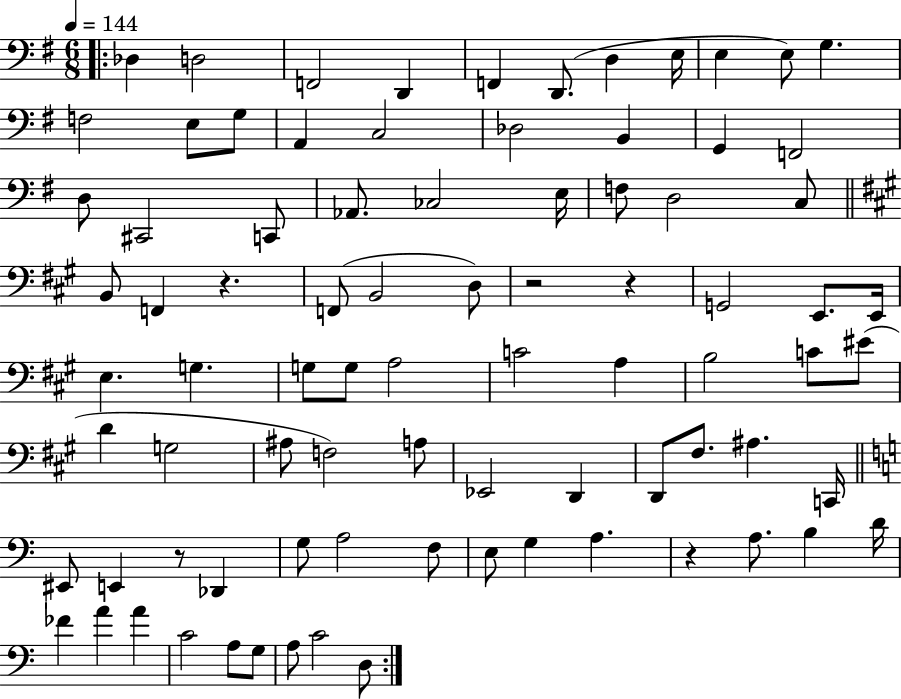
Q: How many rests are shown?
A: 5